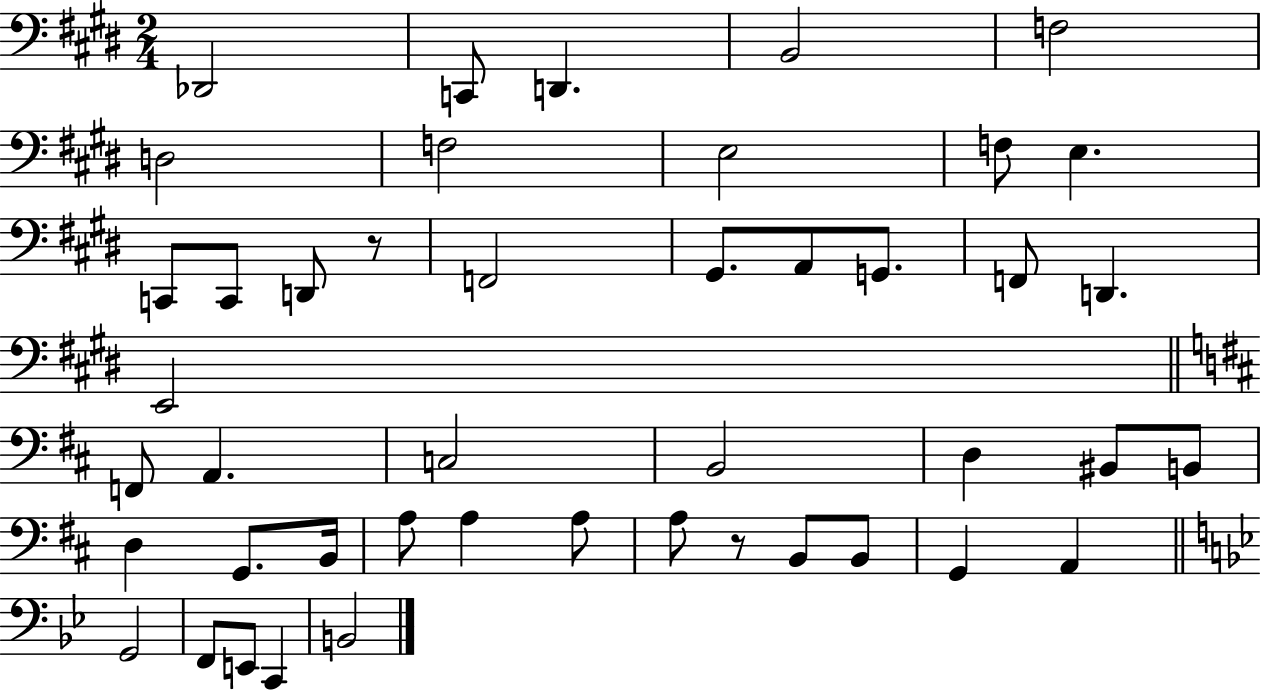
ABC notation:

X:1
T:
M:2/4
L:1/8
K:E clef=bass
_D,,4 | =C,, =D,,3 | B,,4 | =F,4 |
=D,4 | =F,4 | E,4 | =F, E,3 |
=C,, =C,, =D,, z | =F,,4 | G,,3/2 A,, =G,,3/2 | =F,, =D,,3 |
E,,4 ||
K:D clef=bass
=F,, A,,3 | =C,4 | B,,4 | D,2 ^B,, =B,, |
D,2 G,,3/2 B,,/2 | A, A,2 A, | A, z B,, B,, | G,,2 A,,2 ||
K:Gm clef=bass
G,,4 | F,, =E,, C,,2 | =B,,4 |]